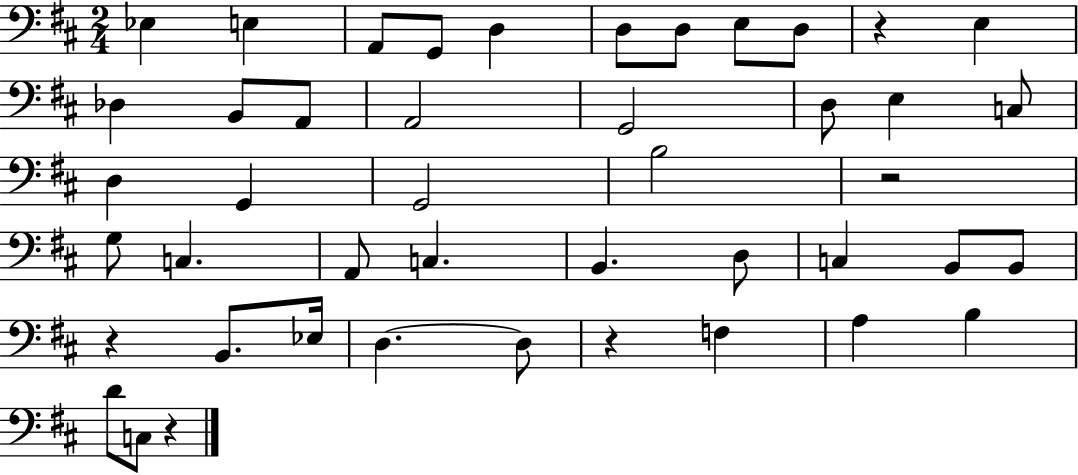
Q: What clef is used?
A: bass